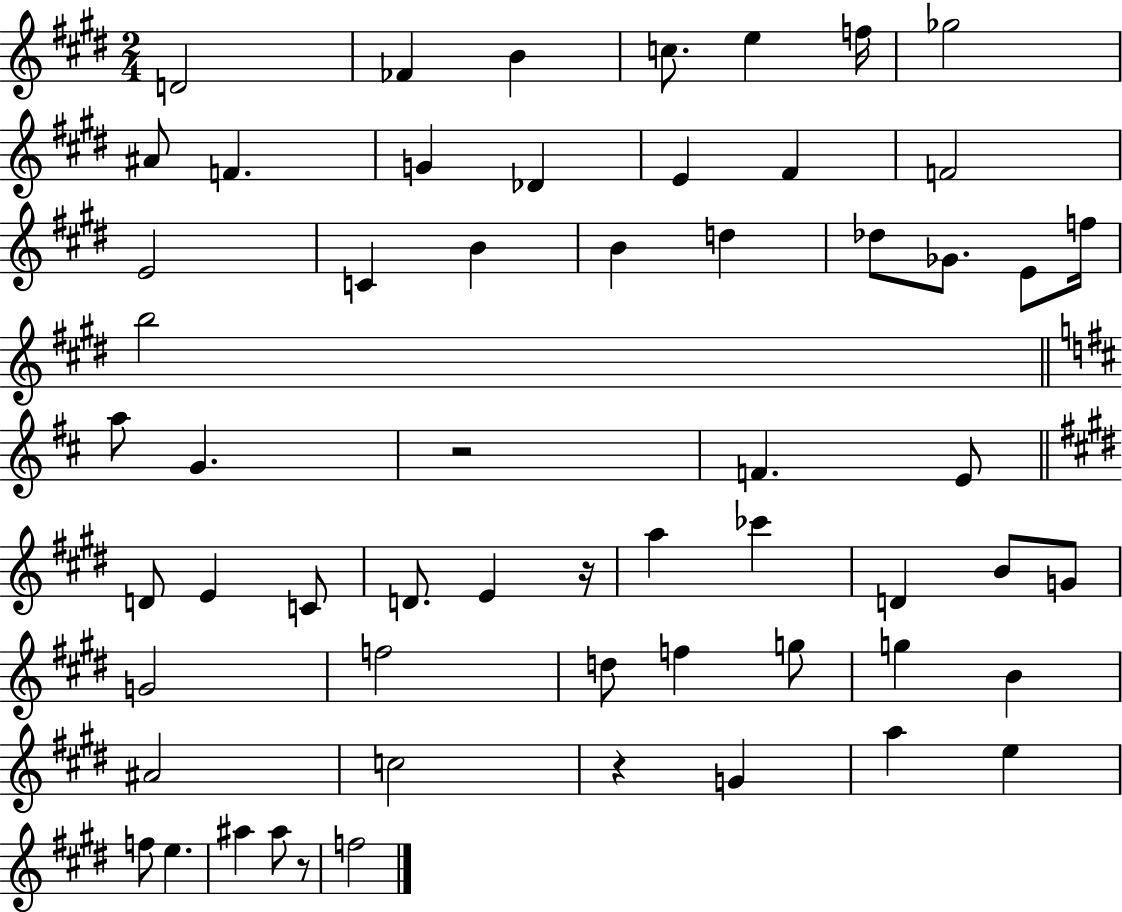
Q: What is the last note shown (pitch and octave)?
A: F5